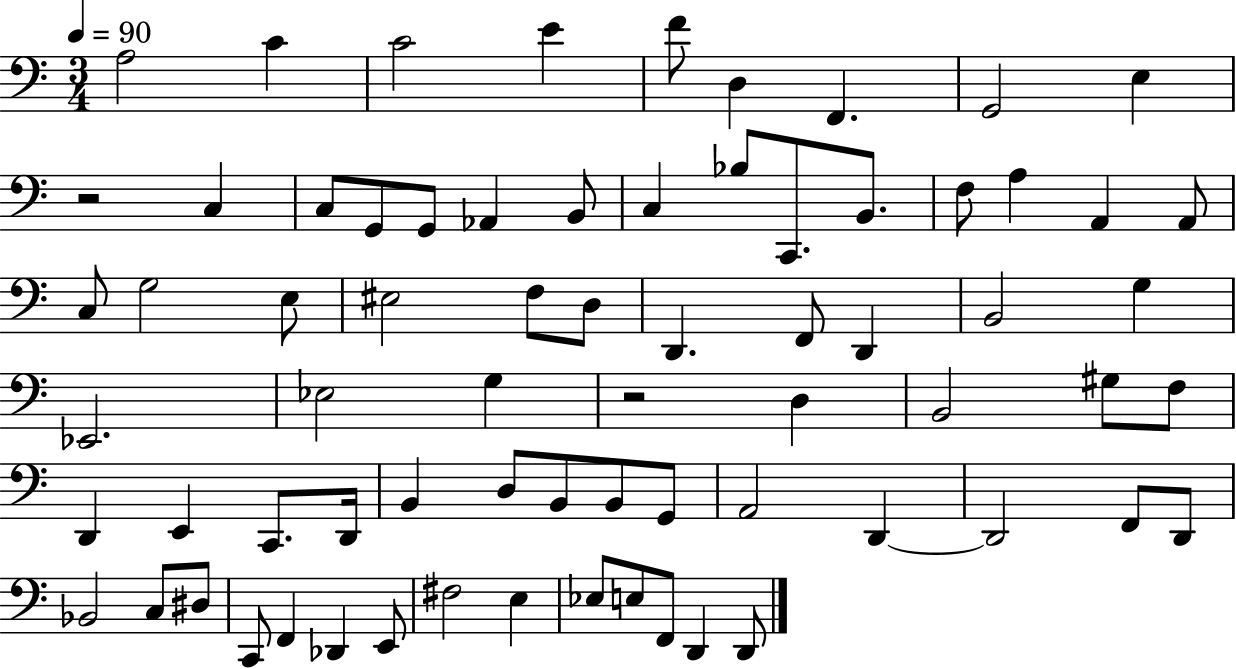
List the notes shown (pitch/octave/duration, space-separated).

A3/h C4/q C4/h E4/q F4/e D3/q F2/q. G2/h E3/q R/h C3/q C3/e G2/e G2/e Ab2/q B2/e C3/q Bb3/e C2/e. B2/e. F3/e A3/q A2/q A2/e C3/e G3/h E3/e E#3/h F3/e D3/e D2/q. F2/e D2/q B2/h G3/q Eb2/h. Eb3/h G3/q R/h D3/q B2/h G#3/e F3/e D2/q E2/q C2/e. D2/s B2/q D3/e B2/e B2/e G2/e A2/h D2/q D2/h F2/e D2/e Bb2/h C3/e D#3/e C2/e F2/q Db2/q E2/e F#3/h E3/q Eb3/e E3/e F2/e D2/q D2/e